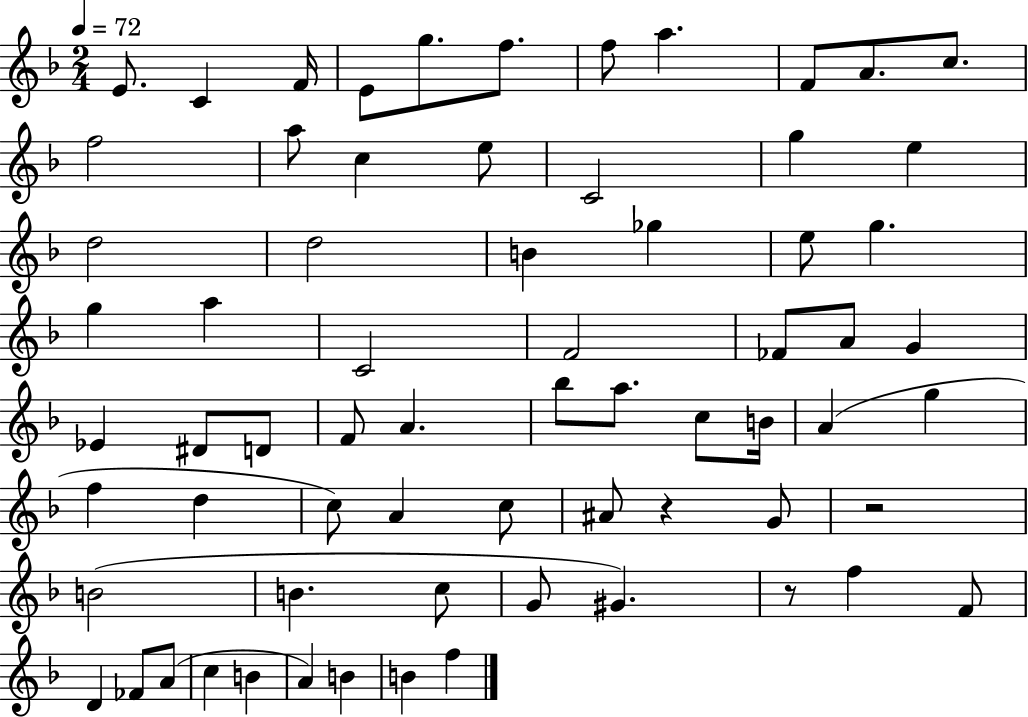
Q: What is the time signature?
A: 2/4